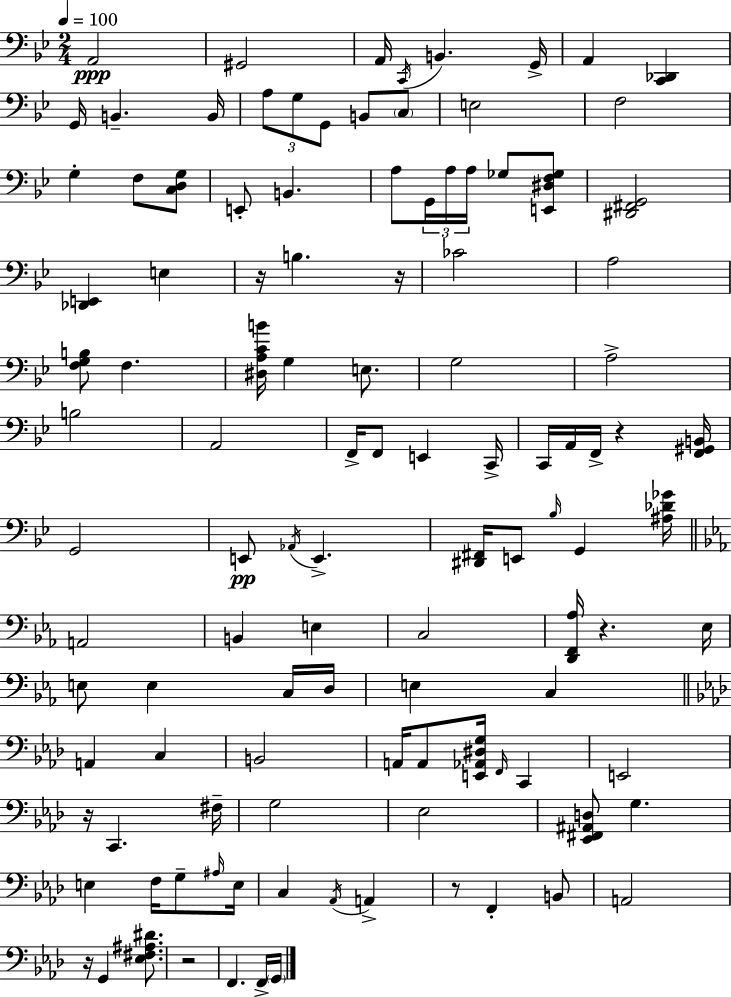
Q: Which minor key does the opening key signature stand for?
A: G minor